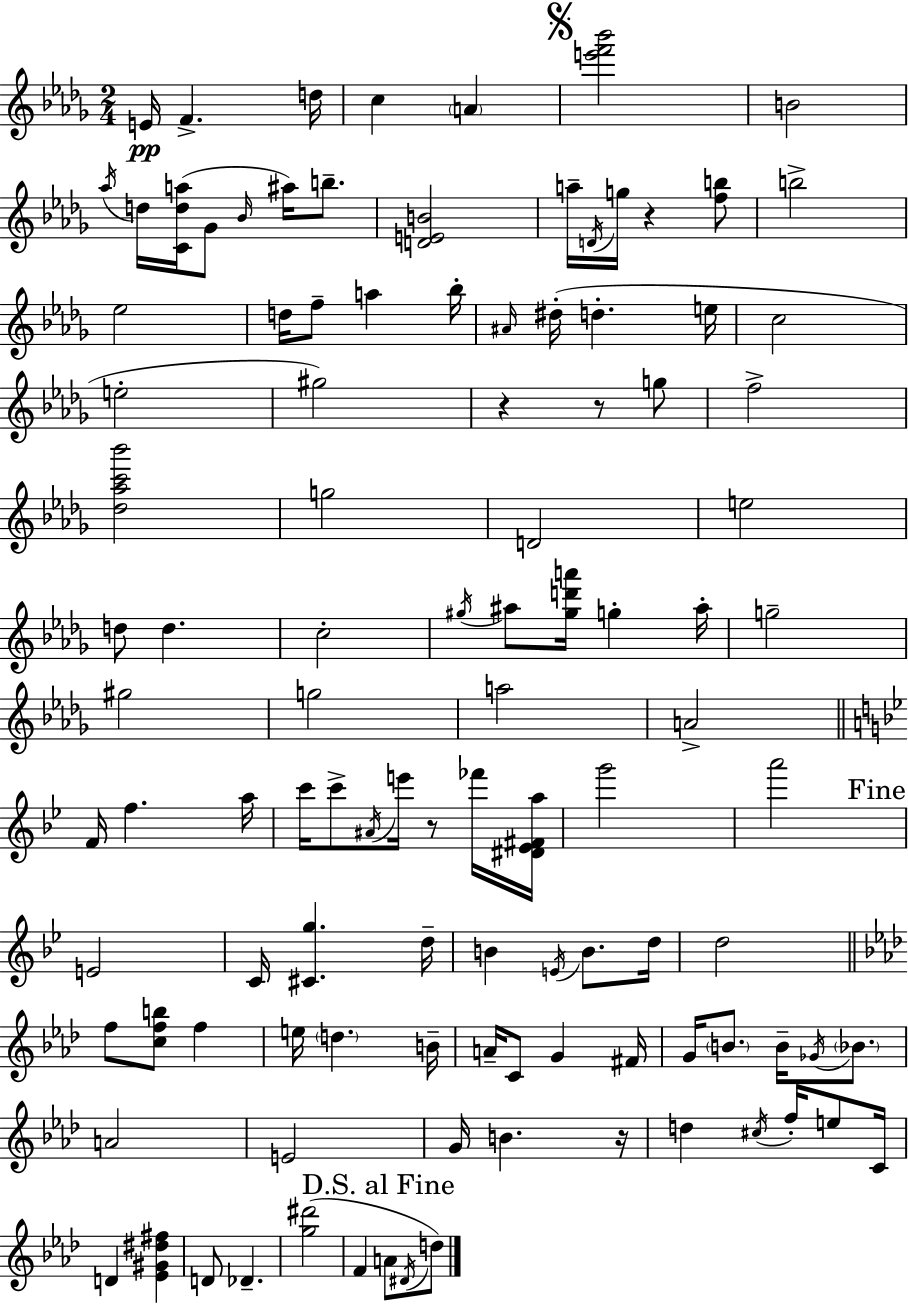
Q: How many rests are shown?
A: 5